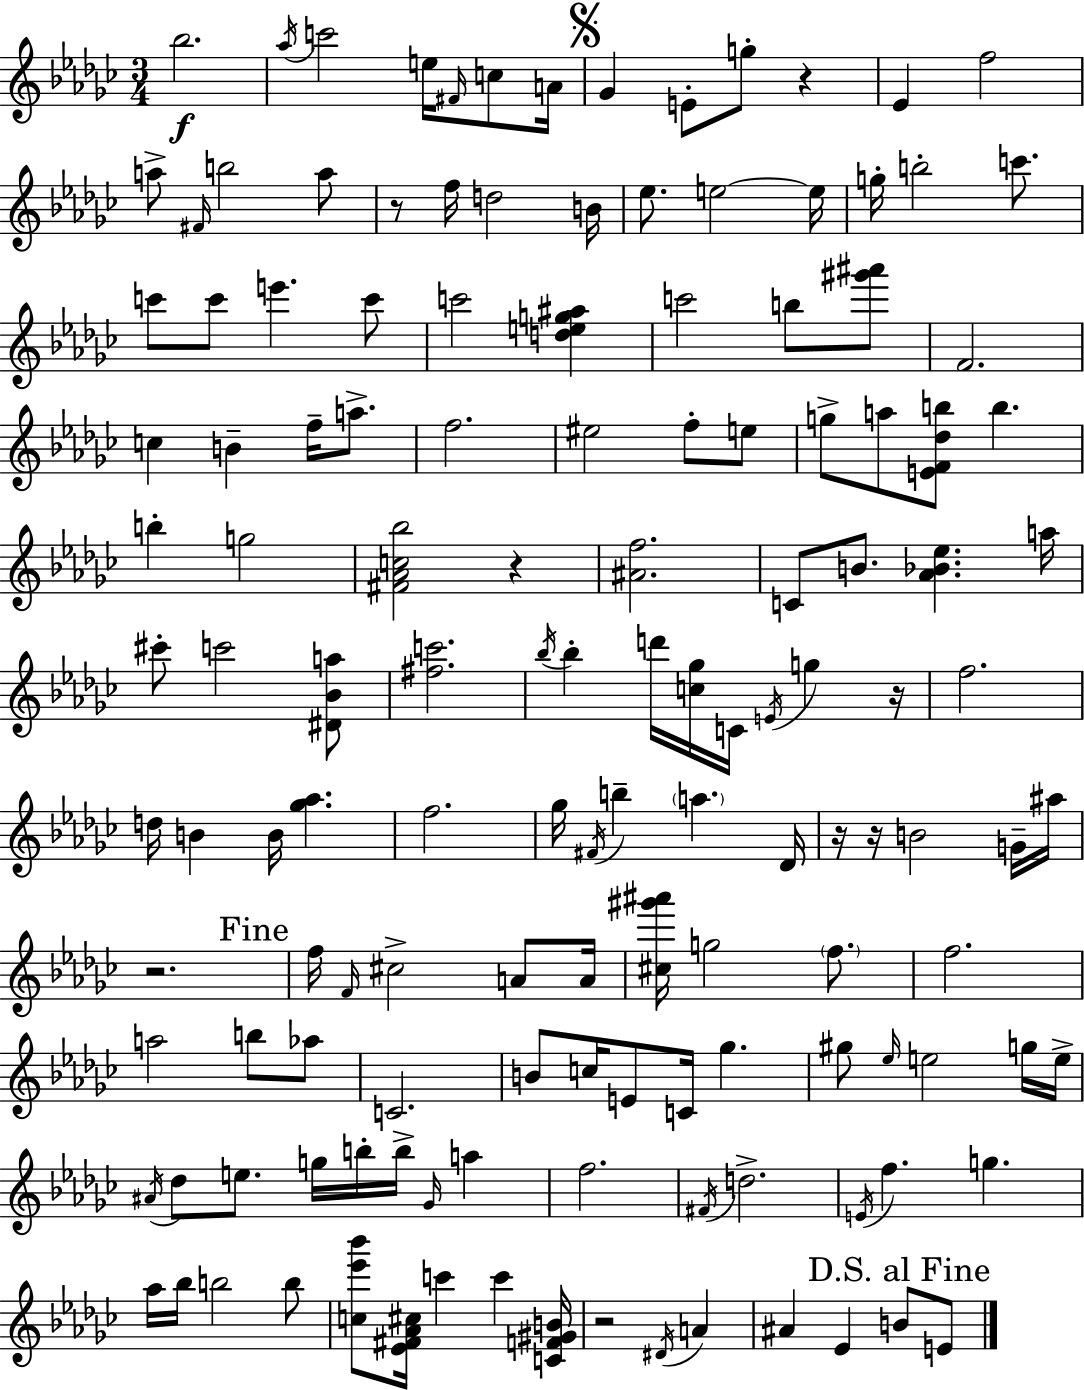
X:1
T:
M:3/4
L:1/8
K:Ebm
!f!b6 | {/a/2} =c'4 =e/2 {^F/2} =c =A/2 !segno!| G2 .=E .=g z2 | E2 f4 |
!accent!=a {^F/2} =b4 =a | z f/2 =d4 =B/2 | e3/2 =e4- =e/2 | .=g/2 .=b4 =c'3/2 |
=c' =c' =e'3 =c' | =c'4 [=d=e=g^a]2 | =c'4 =b [^g'^a'] | F6 |
=c2 !tenuto!=B2 !tenuto!f/2 !accent!=a3/2 | f6 | ^e4 .f =e | !accent!=g =a [=EFd=b] =b3 |
.=b2 =g4 | [^FA=cb]4 z2 | [^Af]6 | =C =B3/2 [A_Be]3 =a/2 |
.^c' =c'4 [^DB=a] | [^f=c']6 | {/b/2} .b2 =d'/2 [=cg]/2 =C/2 {/=E/2} =g2 z/2 | f6 |
=d/2 =B2 =B/2 [ga]3 | f6 | g/2 {/^F/2} !tenuto!=b2 =a3 D/2 | z/2 z/2 =B4 !tenuto!=G/2 ^a/2 |
z6 "^Fine"| f/2 {F/2} !accent!^c4 =A =A/2 | [^c^g'^a']/2 =g4 f3/2 | f6 |
=a4 =b _a | =C6 | =B =c/2 =E =C/2 g3 | ^g {e/2} =e4 =g/2 !accent!=e/2 |
{/^A/2} d =e3/2 =g/2 .=b/2 !accent!=b/2 {_G/2} =a2 | f6 | {/^F/2} !accent!=d6 | {/=E/2} f3 =g3 |
a/2 b/2 =b4 =b | [=ce'b'] [E^FA^c]/2 =c'2 =c'2 [=C=F^G=B]/2 | z4 {/^D/2} =A2 | ^A2 E2 =B =E "^D.S. al Fine"|]